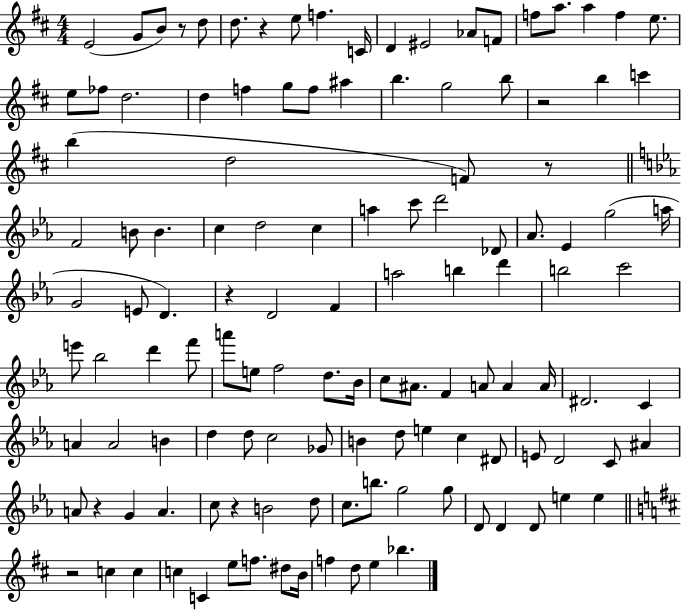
X:1
T:
M:4/4
L:1/8
K:D
(E4 G B) z d | d3/2 z2 e =f3 =C/2 | D2 ^E4 _A =F | =f a3/2 a2 =f2 e3/2 |
e _f d6 | d2 =f2 g =f ^a2 | b3 g4 b | z4 b2 =c'2 |
(b2 d4 =F) z ||
K:Eb
F4 =B =B3 | c2 d4 c2 | =a2 c' d'4 _D | A3/2 E2 (g4 =a/2 |
G4 =E D3) | z2 D4 F2 | =a4 =b2 d'2 | =b4 c'4 |
=e' b4 d'2 f' | =a' =e f4 d3/2 B/2 | c ^A3/2 F2 =A =A2 =A/2 | ^D6 C2 |
=A2 =A4 =B2 | d2 d c4 _G | =B2 d =e2 c2 ^D | =E D4 C ^A2 |
=A z2 G2 =A3 | c z2 =B4 d | c3/2 =b3/2 g4 g | D D2 D =e2 =e2 ||
K:Bm
z4 =c2 =c2 | =c2 =C2 e =f3/2 ^d B/2 | =f2 d e2 _b3 |]